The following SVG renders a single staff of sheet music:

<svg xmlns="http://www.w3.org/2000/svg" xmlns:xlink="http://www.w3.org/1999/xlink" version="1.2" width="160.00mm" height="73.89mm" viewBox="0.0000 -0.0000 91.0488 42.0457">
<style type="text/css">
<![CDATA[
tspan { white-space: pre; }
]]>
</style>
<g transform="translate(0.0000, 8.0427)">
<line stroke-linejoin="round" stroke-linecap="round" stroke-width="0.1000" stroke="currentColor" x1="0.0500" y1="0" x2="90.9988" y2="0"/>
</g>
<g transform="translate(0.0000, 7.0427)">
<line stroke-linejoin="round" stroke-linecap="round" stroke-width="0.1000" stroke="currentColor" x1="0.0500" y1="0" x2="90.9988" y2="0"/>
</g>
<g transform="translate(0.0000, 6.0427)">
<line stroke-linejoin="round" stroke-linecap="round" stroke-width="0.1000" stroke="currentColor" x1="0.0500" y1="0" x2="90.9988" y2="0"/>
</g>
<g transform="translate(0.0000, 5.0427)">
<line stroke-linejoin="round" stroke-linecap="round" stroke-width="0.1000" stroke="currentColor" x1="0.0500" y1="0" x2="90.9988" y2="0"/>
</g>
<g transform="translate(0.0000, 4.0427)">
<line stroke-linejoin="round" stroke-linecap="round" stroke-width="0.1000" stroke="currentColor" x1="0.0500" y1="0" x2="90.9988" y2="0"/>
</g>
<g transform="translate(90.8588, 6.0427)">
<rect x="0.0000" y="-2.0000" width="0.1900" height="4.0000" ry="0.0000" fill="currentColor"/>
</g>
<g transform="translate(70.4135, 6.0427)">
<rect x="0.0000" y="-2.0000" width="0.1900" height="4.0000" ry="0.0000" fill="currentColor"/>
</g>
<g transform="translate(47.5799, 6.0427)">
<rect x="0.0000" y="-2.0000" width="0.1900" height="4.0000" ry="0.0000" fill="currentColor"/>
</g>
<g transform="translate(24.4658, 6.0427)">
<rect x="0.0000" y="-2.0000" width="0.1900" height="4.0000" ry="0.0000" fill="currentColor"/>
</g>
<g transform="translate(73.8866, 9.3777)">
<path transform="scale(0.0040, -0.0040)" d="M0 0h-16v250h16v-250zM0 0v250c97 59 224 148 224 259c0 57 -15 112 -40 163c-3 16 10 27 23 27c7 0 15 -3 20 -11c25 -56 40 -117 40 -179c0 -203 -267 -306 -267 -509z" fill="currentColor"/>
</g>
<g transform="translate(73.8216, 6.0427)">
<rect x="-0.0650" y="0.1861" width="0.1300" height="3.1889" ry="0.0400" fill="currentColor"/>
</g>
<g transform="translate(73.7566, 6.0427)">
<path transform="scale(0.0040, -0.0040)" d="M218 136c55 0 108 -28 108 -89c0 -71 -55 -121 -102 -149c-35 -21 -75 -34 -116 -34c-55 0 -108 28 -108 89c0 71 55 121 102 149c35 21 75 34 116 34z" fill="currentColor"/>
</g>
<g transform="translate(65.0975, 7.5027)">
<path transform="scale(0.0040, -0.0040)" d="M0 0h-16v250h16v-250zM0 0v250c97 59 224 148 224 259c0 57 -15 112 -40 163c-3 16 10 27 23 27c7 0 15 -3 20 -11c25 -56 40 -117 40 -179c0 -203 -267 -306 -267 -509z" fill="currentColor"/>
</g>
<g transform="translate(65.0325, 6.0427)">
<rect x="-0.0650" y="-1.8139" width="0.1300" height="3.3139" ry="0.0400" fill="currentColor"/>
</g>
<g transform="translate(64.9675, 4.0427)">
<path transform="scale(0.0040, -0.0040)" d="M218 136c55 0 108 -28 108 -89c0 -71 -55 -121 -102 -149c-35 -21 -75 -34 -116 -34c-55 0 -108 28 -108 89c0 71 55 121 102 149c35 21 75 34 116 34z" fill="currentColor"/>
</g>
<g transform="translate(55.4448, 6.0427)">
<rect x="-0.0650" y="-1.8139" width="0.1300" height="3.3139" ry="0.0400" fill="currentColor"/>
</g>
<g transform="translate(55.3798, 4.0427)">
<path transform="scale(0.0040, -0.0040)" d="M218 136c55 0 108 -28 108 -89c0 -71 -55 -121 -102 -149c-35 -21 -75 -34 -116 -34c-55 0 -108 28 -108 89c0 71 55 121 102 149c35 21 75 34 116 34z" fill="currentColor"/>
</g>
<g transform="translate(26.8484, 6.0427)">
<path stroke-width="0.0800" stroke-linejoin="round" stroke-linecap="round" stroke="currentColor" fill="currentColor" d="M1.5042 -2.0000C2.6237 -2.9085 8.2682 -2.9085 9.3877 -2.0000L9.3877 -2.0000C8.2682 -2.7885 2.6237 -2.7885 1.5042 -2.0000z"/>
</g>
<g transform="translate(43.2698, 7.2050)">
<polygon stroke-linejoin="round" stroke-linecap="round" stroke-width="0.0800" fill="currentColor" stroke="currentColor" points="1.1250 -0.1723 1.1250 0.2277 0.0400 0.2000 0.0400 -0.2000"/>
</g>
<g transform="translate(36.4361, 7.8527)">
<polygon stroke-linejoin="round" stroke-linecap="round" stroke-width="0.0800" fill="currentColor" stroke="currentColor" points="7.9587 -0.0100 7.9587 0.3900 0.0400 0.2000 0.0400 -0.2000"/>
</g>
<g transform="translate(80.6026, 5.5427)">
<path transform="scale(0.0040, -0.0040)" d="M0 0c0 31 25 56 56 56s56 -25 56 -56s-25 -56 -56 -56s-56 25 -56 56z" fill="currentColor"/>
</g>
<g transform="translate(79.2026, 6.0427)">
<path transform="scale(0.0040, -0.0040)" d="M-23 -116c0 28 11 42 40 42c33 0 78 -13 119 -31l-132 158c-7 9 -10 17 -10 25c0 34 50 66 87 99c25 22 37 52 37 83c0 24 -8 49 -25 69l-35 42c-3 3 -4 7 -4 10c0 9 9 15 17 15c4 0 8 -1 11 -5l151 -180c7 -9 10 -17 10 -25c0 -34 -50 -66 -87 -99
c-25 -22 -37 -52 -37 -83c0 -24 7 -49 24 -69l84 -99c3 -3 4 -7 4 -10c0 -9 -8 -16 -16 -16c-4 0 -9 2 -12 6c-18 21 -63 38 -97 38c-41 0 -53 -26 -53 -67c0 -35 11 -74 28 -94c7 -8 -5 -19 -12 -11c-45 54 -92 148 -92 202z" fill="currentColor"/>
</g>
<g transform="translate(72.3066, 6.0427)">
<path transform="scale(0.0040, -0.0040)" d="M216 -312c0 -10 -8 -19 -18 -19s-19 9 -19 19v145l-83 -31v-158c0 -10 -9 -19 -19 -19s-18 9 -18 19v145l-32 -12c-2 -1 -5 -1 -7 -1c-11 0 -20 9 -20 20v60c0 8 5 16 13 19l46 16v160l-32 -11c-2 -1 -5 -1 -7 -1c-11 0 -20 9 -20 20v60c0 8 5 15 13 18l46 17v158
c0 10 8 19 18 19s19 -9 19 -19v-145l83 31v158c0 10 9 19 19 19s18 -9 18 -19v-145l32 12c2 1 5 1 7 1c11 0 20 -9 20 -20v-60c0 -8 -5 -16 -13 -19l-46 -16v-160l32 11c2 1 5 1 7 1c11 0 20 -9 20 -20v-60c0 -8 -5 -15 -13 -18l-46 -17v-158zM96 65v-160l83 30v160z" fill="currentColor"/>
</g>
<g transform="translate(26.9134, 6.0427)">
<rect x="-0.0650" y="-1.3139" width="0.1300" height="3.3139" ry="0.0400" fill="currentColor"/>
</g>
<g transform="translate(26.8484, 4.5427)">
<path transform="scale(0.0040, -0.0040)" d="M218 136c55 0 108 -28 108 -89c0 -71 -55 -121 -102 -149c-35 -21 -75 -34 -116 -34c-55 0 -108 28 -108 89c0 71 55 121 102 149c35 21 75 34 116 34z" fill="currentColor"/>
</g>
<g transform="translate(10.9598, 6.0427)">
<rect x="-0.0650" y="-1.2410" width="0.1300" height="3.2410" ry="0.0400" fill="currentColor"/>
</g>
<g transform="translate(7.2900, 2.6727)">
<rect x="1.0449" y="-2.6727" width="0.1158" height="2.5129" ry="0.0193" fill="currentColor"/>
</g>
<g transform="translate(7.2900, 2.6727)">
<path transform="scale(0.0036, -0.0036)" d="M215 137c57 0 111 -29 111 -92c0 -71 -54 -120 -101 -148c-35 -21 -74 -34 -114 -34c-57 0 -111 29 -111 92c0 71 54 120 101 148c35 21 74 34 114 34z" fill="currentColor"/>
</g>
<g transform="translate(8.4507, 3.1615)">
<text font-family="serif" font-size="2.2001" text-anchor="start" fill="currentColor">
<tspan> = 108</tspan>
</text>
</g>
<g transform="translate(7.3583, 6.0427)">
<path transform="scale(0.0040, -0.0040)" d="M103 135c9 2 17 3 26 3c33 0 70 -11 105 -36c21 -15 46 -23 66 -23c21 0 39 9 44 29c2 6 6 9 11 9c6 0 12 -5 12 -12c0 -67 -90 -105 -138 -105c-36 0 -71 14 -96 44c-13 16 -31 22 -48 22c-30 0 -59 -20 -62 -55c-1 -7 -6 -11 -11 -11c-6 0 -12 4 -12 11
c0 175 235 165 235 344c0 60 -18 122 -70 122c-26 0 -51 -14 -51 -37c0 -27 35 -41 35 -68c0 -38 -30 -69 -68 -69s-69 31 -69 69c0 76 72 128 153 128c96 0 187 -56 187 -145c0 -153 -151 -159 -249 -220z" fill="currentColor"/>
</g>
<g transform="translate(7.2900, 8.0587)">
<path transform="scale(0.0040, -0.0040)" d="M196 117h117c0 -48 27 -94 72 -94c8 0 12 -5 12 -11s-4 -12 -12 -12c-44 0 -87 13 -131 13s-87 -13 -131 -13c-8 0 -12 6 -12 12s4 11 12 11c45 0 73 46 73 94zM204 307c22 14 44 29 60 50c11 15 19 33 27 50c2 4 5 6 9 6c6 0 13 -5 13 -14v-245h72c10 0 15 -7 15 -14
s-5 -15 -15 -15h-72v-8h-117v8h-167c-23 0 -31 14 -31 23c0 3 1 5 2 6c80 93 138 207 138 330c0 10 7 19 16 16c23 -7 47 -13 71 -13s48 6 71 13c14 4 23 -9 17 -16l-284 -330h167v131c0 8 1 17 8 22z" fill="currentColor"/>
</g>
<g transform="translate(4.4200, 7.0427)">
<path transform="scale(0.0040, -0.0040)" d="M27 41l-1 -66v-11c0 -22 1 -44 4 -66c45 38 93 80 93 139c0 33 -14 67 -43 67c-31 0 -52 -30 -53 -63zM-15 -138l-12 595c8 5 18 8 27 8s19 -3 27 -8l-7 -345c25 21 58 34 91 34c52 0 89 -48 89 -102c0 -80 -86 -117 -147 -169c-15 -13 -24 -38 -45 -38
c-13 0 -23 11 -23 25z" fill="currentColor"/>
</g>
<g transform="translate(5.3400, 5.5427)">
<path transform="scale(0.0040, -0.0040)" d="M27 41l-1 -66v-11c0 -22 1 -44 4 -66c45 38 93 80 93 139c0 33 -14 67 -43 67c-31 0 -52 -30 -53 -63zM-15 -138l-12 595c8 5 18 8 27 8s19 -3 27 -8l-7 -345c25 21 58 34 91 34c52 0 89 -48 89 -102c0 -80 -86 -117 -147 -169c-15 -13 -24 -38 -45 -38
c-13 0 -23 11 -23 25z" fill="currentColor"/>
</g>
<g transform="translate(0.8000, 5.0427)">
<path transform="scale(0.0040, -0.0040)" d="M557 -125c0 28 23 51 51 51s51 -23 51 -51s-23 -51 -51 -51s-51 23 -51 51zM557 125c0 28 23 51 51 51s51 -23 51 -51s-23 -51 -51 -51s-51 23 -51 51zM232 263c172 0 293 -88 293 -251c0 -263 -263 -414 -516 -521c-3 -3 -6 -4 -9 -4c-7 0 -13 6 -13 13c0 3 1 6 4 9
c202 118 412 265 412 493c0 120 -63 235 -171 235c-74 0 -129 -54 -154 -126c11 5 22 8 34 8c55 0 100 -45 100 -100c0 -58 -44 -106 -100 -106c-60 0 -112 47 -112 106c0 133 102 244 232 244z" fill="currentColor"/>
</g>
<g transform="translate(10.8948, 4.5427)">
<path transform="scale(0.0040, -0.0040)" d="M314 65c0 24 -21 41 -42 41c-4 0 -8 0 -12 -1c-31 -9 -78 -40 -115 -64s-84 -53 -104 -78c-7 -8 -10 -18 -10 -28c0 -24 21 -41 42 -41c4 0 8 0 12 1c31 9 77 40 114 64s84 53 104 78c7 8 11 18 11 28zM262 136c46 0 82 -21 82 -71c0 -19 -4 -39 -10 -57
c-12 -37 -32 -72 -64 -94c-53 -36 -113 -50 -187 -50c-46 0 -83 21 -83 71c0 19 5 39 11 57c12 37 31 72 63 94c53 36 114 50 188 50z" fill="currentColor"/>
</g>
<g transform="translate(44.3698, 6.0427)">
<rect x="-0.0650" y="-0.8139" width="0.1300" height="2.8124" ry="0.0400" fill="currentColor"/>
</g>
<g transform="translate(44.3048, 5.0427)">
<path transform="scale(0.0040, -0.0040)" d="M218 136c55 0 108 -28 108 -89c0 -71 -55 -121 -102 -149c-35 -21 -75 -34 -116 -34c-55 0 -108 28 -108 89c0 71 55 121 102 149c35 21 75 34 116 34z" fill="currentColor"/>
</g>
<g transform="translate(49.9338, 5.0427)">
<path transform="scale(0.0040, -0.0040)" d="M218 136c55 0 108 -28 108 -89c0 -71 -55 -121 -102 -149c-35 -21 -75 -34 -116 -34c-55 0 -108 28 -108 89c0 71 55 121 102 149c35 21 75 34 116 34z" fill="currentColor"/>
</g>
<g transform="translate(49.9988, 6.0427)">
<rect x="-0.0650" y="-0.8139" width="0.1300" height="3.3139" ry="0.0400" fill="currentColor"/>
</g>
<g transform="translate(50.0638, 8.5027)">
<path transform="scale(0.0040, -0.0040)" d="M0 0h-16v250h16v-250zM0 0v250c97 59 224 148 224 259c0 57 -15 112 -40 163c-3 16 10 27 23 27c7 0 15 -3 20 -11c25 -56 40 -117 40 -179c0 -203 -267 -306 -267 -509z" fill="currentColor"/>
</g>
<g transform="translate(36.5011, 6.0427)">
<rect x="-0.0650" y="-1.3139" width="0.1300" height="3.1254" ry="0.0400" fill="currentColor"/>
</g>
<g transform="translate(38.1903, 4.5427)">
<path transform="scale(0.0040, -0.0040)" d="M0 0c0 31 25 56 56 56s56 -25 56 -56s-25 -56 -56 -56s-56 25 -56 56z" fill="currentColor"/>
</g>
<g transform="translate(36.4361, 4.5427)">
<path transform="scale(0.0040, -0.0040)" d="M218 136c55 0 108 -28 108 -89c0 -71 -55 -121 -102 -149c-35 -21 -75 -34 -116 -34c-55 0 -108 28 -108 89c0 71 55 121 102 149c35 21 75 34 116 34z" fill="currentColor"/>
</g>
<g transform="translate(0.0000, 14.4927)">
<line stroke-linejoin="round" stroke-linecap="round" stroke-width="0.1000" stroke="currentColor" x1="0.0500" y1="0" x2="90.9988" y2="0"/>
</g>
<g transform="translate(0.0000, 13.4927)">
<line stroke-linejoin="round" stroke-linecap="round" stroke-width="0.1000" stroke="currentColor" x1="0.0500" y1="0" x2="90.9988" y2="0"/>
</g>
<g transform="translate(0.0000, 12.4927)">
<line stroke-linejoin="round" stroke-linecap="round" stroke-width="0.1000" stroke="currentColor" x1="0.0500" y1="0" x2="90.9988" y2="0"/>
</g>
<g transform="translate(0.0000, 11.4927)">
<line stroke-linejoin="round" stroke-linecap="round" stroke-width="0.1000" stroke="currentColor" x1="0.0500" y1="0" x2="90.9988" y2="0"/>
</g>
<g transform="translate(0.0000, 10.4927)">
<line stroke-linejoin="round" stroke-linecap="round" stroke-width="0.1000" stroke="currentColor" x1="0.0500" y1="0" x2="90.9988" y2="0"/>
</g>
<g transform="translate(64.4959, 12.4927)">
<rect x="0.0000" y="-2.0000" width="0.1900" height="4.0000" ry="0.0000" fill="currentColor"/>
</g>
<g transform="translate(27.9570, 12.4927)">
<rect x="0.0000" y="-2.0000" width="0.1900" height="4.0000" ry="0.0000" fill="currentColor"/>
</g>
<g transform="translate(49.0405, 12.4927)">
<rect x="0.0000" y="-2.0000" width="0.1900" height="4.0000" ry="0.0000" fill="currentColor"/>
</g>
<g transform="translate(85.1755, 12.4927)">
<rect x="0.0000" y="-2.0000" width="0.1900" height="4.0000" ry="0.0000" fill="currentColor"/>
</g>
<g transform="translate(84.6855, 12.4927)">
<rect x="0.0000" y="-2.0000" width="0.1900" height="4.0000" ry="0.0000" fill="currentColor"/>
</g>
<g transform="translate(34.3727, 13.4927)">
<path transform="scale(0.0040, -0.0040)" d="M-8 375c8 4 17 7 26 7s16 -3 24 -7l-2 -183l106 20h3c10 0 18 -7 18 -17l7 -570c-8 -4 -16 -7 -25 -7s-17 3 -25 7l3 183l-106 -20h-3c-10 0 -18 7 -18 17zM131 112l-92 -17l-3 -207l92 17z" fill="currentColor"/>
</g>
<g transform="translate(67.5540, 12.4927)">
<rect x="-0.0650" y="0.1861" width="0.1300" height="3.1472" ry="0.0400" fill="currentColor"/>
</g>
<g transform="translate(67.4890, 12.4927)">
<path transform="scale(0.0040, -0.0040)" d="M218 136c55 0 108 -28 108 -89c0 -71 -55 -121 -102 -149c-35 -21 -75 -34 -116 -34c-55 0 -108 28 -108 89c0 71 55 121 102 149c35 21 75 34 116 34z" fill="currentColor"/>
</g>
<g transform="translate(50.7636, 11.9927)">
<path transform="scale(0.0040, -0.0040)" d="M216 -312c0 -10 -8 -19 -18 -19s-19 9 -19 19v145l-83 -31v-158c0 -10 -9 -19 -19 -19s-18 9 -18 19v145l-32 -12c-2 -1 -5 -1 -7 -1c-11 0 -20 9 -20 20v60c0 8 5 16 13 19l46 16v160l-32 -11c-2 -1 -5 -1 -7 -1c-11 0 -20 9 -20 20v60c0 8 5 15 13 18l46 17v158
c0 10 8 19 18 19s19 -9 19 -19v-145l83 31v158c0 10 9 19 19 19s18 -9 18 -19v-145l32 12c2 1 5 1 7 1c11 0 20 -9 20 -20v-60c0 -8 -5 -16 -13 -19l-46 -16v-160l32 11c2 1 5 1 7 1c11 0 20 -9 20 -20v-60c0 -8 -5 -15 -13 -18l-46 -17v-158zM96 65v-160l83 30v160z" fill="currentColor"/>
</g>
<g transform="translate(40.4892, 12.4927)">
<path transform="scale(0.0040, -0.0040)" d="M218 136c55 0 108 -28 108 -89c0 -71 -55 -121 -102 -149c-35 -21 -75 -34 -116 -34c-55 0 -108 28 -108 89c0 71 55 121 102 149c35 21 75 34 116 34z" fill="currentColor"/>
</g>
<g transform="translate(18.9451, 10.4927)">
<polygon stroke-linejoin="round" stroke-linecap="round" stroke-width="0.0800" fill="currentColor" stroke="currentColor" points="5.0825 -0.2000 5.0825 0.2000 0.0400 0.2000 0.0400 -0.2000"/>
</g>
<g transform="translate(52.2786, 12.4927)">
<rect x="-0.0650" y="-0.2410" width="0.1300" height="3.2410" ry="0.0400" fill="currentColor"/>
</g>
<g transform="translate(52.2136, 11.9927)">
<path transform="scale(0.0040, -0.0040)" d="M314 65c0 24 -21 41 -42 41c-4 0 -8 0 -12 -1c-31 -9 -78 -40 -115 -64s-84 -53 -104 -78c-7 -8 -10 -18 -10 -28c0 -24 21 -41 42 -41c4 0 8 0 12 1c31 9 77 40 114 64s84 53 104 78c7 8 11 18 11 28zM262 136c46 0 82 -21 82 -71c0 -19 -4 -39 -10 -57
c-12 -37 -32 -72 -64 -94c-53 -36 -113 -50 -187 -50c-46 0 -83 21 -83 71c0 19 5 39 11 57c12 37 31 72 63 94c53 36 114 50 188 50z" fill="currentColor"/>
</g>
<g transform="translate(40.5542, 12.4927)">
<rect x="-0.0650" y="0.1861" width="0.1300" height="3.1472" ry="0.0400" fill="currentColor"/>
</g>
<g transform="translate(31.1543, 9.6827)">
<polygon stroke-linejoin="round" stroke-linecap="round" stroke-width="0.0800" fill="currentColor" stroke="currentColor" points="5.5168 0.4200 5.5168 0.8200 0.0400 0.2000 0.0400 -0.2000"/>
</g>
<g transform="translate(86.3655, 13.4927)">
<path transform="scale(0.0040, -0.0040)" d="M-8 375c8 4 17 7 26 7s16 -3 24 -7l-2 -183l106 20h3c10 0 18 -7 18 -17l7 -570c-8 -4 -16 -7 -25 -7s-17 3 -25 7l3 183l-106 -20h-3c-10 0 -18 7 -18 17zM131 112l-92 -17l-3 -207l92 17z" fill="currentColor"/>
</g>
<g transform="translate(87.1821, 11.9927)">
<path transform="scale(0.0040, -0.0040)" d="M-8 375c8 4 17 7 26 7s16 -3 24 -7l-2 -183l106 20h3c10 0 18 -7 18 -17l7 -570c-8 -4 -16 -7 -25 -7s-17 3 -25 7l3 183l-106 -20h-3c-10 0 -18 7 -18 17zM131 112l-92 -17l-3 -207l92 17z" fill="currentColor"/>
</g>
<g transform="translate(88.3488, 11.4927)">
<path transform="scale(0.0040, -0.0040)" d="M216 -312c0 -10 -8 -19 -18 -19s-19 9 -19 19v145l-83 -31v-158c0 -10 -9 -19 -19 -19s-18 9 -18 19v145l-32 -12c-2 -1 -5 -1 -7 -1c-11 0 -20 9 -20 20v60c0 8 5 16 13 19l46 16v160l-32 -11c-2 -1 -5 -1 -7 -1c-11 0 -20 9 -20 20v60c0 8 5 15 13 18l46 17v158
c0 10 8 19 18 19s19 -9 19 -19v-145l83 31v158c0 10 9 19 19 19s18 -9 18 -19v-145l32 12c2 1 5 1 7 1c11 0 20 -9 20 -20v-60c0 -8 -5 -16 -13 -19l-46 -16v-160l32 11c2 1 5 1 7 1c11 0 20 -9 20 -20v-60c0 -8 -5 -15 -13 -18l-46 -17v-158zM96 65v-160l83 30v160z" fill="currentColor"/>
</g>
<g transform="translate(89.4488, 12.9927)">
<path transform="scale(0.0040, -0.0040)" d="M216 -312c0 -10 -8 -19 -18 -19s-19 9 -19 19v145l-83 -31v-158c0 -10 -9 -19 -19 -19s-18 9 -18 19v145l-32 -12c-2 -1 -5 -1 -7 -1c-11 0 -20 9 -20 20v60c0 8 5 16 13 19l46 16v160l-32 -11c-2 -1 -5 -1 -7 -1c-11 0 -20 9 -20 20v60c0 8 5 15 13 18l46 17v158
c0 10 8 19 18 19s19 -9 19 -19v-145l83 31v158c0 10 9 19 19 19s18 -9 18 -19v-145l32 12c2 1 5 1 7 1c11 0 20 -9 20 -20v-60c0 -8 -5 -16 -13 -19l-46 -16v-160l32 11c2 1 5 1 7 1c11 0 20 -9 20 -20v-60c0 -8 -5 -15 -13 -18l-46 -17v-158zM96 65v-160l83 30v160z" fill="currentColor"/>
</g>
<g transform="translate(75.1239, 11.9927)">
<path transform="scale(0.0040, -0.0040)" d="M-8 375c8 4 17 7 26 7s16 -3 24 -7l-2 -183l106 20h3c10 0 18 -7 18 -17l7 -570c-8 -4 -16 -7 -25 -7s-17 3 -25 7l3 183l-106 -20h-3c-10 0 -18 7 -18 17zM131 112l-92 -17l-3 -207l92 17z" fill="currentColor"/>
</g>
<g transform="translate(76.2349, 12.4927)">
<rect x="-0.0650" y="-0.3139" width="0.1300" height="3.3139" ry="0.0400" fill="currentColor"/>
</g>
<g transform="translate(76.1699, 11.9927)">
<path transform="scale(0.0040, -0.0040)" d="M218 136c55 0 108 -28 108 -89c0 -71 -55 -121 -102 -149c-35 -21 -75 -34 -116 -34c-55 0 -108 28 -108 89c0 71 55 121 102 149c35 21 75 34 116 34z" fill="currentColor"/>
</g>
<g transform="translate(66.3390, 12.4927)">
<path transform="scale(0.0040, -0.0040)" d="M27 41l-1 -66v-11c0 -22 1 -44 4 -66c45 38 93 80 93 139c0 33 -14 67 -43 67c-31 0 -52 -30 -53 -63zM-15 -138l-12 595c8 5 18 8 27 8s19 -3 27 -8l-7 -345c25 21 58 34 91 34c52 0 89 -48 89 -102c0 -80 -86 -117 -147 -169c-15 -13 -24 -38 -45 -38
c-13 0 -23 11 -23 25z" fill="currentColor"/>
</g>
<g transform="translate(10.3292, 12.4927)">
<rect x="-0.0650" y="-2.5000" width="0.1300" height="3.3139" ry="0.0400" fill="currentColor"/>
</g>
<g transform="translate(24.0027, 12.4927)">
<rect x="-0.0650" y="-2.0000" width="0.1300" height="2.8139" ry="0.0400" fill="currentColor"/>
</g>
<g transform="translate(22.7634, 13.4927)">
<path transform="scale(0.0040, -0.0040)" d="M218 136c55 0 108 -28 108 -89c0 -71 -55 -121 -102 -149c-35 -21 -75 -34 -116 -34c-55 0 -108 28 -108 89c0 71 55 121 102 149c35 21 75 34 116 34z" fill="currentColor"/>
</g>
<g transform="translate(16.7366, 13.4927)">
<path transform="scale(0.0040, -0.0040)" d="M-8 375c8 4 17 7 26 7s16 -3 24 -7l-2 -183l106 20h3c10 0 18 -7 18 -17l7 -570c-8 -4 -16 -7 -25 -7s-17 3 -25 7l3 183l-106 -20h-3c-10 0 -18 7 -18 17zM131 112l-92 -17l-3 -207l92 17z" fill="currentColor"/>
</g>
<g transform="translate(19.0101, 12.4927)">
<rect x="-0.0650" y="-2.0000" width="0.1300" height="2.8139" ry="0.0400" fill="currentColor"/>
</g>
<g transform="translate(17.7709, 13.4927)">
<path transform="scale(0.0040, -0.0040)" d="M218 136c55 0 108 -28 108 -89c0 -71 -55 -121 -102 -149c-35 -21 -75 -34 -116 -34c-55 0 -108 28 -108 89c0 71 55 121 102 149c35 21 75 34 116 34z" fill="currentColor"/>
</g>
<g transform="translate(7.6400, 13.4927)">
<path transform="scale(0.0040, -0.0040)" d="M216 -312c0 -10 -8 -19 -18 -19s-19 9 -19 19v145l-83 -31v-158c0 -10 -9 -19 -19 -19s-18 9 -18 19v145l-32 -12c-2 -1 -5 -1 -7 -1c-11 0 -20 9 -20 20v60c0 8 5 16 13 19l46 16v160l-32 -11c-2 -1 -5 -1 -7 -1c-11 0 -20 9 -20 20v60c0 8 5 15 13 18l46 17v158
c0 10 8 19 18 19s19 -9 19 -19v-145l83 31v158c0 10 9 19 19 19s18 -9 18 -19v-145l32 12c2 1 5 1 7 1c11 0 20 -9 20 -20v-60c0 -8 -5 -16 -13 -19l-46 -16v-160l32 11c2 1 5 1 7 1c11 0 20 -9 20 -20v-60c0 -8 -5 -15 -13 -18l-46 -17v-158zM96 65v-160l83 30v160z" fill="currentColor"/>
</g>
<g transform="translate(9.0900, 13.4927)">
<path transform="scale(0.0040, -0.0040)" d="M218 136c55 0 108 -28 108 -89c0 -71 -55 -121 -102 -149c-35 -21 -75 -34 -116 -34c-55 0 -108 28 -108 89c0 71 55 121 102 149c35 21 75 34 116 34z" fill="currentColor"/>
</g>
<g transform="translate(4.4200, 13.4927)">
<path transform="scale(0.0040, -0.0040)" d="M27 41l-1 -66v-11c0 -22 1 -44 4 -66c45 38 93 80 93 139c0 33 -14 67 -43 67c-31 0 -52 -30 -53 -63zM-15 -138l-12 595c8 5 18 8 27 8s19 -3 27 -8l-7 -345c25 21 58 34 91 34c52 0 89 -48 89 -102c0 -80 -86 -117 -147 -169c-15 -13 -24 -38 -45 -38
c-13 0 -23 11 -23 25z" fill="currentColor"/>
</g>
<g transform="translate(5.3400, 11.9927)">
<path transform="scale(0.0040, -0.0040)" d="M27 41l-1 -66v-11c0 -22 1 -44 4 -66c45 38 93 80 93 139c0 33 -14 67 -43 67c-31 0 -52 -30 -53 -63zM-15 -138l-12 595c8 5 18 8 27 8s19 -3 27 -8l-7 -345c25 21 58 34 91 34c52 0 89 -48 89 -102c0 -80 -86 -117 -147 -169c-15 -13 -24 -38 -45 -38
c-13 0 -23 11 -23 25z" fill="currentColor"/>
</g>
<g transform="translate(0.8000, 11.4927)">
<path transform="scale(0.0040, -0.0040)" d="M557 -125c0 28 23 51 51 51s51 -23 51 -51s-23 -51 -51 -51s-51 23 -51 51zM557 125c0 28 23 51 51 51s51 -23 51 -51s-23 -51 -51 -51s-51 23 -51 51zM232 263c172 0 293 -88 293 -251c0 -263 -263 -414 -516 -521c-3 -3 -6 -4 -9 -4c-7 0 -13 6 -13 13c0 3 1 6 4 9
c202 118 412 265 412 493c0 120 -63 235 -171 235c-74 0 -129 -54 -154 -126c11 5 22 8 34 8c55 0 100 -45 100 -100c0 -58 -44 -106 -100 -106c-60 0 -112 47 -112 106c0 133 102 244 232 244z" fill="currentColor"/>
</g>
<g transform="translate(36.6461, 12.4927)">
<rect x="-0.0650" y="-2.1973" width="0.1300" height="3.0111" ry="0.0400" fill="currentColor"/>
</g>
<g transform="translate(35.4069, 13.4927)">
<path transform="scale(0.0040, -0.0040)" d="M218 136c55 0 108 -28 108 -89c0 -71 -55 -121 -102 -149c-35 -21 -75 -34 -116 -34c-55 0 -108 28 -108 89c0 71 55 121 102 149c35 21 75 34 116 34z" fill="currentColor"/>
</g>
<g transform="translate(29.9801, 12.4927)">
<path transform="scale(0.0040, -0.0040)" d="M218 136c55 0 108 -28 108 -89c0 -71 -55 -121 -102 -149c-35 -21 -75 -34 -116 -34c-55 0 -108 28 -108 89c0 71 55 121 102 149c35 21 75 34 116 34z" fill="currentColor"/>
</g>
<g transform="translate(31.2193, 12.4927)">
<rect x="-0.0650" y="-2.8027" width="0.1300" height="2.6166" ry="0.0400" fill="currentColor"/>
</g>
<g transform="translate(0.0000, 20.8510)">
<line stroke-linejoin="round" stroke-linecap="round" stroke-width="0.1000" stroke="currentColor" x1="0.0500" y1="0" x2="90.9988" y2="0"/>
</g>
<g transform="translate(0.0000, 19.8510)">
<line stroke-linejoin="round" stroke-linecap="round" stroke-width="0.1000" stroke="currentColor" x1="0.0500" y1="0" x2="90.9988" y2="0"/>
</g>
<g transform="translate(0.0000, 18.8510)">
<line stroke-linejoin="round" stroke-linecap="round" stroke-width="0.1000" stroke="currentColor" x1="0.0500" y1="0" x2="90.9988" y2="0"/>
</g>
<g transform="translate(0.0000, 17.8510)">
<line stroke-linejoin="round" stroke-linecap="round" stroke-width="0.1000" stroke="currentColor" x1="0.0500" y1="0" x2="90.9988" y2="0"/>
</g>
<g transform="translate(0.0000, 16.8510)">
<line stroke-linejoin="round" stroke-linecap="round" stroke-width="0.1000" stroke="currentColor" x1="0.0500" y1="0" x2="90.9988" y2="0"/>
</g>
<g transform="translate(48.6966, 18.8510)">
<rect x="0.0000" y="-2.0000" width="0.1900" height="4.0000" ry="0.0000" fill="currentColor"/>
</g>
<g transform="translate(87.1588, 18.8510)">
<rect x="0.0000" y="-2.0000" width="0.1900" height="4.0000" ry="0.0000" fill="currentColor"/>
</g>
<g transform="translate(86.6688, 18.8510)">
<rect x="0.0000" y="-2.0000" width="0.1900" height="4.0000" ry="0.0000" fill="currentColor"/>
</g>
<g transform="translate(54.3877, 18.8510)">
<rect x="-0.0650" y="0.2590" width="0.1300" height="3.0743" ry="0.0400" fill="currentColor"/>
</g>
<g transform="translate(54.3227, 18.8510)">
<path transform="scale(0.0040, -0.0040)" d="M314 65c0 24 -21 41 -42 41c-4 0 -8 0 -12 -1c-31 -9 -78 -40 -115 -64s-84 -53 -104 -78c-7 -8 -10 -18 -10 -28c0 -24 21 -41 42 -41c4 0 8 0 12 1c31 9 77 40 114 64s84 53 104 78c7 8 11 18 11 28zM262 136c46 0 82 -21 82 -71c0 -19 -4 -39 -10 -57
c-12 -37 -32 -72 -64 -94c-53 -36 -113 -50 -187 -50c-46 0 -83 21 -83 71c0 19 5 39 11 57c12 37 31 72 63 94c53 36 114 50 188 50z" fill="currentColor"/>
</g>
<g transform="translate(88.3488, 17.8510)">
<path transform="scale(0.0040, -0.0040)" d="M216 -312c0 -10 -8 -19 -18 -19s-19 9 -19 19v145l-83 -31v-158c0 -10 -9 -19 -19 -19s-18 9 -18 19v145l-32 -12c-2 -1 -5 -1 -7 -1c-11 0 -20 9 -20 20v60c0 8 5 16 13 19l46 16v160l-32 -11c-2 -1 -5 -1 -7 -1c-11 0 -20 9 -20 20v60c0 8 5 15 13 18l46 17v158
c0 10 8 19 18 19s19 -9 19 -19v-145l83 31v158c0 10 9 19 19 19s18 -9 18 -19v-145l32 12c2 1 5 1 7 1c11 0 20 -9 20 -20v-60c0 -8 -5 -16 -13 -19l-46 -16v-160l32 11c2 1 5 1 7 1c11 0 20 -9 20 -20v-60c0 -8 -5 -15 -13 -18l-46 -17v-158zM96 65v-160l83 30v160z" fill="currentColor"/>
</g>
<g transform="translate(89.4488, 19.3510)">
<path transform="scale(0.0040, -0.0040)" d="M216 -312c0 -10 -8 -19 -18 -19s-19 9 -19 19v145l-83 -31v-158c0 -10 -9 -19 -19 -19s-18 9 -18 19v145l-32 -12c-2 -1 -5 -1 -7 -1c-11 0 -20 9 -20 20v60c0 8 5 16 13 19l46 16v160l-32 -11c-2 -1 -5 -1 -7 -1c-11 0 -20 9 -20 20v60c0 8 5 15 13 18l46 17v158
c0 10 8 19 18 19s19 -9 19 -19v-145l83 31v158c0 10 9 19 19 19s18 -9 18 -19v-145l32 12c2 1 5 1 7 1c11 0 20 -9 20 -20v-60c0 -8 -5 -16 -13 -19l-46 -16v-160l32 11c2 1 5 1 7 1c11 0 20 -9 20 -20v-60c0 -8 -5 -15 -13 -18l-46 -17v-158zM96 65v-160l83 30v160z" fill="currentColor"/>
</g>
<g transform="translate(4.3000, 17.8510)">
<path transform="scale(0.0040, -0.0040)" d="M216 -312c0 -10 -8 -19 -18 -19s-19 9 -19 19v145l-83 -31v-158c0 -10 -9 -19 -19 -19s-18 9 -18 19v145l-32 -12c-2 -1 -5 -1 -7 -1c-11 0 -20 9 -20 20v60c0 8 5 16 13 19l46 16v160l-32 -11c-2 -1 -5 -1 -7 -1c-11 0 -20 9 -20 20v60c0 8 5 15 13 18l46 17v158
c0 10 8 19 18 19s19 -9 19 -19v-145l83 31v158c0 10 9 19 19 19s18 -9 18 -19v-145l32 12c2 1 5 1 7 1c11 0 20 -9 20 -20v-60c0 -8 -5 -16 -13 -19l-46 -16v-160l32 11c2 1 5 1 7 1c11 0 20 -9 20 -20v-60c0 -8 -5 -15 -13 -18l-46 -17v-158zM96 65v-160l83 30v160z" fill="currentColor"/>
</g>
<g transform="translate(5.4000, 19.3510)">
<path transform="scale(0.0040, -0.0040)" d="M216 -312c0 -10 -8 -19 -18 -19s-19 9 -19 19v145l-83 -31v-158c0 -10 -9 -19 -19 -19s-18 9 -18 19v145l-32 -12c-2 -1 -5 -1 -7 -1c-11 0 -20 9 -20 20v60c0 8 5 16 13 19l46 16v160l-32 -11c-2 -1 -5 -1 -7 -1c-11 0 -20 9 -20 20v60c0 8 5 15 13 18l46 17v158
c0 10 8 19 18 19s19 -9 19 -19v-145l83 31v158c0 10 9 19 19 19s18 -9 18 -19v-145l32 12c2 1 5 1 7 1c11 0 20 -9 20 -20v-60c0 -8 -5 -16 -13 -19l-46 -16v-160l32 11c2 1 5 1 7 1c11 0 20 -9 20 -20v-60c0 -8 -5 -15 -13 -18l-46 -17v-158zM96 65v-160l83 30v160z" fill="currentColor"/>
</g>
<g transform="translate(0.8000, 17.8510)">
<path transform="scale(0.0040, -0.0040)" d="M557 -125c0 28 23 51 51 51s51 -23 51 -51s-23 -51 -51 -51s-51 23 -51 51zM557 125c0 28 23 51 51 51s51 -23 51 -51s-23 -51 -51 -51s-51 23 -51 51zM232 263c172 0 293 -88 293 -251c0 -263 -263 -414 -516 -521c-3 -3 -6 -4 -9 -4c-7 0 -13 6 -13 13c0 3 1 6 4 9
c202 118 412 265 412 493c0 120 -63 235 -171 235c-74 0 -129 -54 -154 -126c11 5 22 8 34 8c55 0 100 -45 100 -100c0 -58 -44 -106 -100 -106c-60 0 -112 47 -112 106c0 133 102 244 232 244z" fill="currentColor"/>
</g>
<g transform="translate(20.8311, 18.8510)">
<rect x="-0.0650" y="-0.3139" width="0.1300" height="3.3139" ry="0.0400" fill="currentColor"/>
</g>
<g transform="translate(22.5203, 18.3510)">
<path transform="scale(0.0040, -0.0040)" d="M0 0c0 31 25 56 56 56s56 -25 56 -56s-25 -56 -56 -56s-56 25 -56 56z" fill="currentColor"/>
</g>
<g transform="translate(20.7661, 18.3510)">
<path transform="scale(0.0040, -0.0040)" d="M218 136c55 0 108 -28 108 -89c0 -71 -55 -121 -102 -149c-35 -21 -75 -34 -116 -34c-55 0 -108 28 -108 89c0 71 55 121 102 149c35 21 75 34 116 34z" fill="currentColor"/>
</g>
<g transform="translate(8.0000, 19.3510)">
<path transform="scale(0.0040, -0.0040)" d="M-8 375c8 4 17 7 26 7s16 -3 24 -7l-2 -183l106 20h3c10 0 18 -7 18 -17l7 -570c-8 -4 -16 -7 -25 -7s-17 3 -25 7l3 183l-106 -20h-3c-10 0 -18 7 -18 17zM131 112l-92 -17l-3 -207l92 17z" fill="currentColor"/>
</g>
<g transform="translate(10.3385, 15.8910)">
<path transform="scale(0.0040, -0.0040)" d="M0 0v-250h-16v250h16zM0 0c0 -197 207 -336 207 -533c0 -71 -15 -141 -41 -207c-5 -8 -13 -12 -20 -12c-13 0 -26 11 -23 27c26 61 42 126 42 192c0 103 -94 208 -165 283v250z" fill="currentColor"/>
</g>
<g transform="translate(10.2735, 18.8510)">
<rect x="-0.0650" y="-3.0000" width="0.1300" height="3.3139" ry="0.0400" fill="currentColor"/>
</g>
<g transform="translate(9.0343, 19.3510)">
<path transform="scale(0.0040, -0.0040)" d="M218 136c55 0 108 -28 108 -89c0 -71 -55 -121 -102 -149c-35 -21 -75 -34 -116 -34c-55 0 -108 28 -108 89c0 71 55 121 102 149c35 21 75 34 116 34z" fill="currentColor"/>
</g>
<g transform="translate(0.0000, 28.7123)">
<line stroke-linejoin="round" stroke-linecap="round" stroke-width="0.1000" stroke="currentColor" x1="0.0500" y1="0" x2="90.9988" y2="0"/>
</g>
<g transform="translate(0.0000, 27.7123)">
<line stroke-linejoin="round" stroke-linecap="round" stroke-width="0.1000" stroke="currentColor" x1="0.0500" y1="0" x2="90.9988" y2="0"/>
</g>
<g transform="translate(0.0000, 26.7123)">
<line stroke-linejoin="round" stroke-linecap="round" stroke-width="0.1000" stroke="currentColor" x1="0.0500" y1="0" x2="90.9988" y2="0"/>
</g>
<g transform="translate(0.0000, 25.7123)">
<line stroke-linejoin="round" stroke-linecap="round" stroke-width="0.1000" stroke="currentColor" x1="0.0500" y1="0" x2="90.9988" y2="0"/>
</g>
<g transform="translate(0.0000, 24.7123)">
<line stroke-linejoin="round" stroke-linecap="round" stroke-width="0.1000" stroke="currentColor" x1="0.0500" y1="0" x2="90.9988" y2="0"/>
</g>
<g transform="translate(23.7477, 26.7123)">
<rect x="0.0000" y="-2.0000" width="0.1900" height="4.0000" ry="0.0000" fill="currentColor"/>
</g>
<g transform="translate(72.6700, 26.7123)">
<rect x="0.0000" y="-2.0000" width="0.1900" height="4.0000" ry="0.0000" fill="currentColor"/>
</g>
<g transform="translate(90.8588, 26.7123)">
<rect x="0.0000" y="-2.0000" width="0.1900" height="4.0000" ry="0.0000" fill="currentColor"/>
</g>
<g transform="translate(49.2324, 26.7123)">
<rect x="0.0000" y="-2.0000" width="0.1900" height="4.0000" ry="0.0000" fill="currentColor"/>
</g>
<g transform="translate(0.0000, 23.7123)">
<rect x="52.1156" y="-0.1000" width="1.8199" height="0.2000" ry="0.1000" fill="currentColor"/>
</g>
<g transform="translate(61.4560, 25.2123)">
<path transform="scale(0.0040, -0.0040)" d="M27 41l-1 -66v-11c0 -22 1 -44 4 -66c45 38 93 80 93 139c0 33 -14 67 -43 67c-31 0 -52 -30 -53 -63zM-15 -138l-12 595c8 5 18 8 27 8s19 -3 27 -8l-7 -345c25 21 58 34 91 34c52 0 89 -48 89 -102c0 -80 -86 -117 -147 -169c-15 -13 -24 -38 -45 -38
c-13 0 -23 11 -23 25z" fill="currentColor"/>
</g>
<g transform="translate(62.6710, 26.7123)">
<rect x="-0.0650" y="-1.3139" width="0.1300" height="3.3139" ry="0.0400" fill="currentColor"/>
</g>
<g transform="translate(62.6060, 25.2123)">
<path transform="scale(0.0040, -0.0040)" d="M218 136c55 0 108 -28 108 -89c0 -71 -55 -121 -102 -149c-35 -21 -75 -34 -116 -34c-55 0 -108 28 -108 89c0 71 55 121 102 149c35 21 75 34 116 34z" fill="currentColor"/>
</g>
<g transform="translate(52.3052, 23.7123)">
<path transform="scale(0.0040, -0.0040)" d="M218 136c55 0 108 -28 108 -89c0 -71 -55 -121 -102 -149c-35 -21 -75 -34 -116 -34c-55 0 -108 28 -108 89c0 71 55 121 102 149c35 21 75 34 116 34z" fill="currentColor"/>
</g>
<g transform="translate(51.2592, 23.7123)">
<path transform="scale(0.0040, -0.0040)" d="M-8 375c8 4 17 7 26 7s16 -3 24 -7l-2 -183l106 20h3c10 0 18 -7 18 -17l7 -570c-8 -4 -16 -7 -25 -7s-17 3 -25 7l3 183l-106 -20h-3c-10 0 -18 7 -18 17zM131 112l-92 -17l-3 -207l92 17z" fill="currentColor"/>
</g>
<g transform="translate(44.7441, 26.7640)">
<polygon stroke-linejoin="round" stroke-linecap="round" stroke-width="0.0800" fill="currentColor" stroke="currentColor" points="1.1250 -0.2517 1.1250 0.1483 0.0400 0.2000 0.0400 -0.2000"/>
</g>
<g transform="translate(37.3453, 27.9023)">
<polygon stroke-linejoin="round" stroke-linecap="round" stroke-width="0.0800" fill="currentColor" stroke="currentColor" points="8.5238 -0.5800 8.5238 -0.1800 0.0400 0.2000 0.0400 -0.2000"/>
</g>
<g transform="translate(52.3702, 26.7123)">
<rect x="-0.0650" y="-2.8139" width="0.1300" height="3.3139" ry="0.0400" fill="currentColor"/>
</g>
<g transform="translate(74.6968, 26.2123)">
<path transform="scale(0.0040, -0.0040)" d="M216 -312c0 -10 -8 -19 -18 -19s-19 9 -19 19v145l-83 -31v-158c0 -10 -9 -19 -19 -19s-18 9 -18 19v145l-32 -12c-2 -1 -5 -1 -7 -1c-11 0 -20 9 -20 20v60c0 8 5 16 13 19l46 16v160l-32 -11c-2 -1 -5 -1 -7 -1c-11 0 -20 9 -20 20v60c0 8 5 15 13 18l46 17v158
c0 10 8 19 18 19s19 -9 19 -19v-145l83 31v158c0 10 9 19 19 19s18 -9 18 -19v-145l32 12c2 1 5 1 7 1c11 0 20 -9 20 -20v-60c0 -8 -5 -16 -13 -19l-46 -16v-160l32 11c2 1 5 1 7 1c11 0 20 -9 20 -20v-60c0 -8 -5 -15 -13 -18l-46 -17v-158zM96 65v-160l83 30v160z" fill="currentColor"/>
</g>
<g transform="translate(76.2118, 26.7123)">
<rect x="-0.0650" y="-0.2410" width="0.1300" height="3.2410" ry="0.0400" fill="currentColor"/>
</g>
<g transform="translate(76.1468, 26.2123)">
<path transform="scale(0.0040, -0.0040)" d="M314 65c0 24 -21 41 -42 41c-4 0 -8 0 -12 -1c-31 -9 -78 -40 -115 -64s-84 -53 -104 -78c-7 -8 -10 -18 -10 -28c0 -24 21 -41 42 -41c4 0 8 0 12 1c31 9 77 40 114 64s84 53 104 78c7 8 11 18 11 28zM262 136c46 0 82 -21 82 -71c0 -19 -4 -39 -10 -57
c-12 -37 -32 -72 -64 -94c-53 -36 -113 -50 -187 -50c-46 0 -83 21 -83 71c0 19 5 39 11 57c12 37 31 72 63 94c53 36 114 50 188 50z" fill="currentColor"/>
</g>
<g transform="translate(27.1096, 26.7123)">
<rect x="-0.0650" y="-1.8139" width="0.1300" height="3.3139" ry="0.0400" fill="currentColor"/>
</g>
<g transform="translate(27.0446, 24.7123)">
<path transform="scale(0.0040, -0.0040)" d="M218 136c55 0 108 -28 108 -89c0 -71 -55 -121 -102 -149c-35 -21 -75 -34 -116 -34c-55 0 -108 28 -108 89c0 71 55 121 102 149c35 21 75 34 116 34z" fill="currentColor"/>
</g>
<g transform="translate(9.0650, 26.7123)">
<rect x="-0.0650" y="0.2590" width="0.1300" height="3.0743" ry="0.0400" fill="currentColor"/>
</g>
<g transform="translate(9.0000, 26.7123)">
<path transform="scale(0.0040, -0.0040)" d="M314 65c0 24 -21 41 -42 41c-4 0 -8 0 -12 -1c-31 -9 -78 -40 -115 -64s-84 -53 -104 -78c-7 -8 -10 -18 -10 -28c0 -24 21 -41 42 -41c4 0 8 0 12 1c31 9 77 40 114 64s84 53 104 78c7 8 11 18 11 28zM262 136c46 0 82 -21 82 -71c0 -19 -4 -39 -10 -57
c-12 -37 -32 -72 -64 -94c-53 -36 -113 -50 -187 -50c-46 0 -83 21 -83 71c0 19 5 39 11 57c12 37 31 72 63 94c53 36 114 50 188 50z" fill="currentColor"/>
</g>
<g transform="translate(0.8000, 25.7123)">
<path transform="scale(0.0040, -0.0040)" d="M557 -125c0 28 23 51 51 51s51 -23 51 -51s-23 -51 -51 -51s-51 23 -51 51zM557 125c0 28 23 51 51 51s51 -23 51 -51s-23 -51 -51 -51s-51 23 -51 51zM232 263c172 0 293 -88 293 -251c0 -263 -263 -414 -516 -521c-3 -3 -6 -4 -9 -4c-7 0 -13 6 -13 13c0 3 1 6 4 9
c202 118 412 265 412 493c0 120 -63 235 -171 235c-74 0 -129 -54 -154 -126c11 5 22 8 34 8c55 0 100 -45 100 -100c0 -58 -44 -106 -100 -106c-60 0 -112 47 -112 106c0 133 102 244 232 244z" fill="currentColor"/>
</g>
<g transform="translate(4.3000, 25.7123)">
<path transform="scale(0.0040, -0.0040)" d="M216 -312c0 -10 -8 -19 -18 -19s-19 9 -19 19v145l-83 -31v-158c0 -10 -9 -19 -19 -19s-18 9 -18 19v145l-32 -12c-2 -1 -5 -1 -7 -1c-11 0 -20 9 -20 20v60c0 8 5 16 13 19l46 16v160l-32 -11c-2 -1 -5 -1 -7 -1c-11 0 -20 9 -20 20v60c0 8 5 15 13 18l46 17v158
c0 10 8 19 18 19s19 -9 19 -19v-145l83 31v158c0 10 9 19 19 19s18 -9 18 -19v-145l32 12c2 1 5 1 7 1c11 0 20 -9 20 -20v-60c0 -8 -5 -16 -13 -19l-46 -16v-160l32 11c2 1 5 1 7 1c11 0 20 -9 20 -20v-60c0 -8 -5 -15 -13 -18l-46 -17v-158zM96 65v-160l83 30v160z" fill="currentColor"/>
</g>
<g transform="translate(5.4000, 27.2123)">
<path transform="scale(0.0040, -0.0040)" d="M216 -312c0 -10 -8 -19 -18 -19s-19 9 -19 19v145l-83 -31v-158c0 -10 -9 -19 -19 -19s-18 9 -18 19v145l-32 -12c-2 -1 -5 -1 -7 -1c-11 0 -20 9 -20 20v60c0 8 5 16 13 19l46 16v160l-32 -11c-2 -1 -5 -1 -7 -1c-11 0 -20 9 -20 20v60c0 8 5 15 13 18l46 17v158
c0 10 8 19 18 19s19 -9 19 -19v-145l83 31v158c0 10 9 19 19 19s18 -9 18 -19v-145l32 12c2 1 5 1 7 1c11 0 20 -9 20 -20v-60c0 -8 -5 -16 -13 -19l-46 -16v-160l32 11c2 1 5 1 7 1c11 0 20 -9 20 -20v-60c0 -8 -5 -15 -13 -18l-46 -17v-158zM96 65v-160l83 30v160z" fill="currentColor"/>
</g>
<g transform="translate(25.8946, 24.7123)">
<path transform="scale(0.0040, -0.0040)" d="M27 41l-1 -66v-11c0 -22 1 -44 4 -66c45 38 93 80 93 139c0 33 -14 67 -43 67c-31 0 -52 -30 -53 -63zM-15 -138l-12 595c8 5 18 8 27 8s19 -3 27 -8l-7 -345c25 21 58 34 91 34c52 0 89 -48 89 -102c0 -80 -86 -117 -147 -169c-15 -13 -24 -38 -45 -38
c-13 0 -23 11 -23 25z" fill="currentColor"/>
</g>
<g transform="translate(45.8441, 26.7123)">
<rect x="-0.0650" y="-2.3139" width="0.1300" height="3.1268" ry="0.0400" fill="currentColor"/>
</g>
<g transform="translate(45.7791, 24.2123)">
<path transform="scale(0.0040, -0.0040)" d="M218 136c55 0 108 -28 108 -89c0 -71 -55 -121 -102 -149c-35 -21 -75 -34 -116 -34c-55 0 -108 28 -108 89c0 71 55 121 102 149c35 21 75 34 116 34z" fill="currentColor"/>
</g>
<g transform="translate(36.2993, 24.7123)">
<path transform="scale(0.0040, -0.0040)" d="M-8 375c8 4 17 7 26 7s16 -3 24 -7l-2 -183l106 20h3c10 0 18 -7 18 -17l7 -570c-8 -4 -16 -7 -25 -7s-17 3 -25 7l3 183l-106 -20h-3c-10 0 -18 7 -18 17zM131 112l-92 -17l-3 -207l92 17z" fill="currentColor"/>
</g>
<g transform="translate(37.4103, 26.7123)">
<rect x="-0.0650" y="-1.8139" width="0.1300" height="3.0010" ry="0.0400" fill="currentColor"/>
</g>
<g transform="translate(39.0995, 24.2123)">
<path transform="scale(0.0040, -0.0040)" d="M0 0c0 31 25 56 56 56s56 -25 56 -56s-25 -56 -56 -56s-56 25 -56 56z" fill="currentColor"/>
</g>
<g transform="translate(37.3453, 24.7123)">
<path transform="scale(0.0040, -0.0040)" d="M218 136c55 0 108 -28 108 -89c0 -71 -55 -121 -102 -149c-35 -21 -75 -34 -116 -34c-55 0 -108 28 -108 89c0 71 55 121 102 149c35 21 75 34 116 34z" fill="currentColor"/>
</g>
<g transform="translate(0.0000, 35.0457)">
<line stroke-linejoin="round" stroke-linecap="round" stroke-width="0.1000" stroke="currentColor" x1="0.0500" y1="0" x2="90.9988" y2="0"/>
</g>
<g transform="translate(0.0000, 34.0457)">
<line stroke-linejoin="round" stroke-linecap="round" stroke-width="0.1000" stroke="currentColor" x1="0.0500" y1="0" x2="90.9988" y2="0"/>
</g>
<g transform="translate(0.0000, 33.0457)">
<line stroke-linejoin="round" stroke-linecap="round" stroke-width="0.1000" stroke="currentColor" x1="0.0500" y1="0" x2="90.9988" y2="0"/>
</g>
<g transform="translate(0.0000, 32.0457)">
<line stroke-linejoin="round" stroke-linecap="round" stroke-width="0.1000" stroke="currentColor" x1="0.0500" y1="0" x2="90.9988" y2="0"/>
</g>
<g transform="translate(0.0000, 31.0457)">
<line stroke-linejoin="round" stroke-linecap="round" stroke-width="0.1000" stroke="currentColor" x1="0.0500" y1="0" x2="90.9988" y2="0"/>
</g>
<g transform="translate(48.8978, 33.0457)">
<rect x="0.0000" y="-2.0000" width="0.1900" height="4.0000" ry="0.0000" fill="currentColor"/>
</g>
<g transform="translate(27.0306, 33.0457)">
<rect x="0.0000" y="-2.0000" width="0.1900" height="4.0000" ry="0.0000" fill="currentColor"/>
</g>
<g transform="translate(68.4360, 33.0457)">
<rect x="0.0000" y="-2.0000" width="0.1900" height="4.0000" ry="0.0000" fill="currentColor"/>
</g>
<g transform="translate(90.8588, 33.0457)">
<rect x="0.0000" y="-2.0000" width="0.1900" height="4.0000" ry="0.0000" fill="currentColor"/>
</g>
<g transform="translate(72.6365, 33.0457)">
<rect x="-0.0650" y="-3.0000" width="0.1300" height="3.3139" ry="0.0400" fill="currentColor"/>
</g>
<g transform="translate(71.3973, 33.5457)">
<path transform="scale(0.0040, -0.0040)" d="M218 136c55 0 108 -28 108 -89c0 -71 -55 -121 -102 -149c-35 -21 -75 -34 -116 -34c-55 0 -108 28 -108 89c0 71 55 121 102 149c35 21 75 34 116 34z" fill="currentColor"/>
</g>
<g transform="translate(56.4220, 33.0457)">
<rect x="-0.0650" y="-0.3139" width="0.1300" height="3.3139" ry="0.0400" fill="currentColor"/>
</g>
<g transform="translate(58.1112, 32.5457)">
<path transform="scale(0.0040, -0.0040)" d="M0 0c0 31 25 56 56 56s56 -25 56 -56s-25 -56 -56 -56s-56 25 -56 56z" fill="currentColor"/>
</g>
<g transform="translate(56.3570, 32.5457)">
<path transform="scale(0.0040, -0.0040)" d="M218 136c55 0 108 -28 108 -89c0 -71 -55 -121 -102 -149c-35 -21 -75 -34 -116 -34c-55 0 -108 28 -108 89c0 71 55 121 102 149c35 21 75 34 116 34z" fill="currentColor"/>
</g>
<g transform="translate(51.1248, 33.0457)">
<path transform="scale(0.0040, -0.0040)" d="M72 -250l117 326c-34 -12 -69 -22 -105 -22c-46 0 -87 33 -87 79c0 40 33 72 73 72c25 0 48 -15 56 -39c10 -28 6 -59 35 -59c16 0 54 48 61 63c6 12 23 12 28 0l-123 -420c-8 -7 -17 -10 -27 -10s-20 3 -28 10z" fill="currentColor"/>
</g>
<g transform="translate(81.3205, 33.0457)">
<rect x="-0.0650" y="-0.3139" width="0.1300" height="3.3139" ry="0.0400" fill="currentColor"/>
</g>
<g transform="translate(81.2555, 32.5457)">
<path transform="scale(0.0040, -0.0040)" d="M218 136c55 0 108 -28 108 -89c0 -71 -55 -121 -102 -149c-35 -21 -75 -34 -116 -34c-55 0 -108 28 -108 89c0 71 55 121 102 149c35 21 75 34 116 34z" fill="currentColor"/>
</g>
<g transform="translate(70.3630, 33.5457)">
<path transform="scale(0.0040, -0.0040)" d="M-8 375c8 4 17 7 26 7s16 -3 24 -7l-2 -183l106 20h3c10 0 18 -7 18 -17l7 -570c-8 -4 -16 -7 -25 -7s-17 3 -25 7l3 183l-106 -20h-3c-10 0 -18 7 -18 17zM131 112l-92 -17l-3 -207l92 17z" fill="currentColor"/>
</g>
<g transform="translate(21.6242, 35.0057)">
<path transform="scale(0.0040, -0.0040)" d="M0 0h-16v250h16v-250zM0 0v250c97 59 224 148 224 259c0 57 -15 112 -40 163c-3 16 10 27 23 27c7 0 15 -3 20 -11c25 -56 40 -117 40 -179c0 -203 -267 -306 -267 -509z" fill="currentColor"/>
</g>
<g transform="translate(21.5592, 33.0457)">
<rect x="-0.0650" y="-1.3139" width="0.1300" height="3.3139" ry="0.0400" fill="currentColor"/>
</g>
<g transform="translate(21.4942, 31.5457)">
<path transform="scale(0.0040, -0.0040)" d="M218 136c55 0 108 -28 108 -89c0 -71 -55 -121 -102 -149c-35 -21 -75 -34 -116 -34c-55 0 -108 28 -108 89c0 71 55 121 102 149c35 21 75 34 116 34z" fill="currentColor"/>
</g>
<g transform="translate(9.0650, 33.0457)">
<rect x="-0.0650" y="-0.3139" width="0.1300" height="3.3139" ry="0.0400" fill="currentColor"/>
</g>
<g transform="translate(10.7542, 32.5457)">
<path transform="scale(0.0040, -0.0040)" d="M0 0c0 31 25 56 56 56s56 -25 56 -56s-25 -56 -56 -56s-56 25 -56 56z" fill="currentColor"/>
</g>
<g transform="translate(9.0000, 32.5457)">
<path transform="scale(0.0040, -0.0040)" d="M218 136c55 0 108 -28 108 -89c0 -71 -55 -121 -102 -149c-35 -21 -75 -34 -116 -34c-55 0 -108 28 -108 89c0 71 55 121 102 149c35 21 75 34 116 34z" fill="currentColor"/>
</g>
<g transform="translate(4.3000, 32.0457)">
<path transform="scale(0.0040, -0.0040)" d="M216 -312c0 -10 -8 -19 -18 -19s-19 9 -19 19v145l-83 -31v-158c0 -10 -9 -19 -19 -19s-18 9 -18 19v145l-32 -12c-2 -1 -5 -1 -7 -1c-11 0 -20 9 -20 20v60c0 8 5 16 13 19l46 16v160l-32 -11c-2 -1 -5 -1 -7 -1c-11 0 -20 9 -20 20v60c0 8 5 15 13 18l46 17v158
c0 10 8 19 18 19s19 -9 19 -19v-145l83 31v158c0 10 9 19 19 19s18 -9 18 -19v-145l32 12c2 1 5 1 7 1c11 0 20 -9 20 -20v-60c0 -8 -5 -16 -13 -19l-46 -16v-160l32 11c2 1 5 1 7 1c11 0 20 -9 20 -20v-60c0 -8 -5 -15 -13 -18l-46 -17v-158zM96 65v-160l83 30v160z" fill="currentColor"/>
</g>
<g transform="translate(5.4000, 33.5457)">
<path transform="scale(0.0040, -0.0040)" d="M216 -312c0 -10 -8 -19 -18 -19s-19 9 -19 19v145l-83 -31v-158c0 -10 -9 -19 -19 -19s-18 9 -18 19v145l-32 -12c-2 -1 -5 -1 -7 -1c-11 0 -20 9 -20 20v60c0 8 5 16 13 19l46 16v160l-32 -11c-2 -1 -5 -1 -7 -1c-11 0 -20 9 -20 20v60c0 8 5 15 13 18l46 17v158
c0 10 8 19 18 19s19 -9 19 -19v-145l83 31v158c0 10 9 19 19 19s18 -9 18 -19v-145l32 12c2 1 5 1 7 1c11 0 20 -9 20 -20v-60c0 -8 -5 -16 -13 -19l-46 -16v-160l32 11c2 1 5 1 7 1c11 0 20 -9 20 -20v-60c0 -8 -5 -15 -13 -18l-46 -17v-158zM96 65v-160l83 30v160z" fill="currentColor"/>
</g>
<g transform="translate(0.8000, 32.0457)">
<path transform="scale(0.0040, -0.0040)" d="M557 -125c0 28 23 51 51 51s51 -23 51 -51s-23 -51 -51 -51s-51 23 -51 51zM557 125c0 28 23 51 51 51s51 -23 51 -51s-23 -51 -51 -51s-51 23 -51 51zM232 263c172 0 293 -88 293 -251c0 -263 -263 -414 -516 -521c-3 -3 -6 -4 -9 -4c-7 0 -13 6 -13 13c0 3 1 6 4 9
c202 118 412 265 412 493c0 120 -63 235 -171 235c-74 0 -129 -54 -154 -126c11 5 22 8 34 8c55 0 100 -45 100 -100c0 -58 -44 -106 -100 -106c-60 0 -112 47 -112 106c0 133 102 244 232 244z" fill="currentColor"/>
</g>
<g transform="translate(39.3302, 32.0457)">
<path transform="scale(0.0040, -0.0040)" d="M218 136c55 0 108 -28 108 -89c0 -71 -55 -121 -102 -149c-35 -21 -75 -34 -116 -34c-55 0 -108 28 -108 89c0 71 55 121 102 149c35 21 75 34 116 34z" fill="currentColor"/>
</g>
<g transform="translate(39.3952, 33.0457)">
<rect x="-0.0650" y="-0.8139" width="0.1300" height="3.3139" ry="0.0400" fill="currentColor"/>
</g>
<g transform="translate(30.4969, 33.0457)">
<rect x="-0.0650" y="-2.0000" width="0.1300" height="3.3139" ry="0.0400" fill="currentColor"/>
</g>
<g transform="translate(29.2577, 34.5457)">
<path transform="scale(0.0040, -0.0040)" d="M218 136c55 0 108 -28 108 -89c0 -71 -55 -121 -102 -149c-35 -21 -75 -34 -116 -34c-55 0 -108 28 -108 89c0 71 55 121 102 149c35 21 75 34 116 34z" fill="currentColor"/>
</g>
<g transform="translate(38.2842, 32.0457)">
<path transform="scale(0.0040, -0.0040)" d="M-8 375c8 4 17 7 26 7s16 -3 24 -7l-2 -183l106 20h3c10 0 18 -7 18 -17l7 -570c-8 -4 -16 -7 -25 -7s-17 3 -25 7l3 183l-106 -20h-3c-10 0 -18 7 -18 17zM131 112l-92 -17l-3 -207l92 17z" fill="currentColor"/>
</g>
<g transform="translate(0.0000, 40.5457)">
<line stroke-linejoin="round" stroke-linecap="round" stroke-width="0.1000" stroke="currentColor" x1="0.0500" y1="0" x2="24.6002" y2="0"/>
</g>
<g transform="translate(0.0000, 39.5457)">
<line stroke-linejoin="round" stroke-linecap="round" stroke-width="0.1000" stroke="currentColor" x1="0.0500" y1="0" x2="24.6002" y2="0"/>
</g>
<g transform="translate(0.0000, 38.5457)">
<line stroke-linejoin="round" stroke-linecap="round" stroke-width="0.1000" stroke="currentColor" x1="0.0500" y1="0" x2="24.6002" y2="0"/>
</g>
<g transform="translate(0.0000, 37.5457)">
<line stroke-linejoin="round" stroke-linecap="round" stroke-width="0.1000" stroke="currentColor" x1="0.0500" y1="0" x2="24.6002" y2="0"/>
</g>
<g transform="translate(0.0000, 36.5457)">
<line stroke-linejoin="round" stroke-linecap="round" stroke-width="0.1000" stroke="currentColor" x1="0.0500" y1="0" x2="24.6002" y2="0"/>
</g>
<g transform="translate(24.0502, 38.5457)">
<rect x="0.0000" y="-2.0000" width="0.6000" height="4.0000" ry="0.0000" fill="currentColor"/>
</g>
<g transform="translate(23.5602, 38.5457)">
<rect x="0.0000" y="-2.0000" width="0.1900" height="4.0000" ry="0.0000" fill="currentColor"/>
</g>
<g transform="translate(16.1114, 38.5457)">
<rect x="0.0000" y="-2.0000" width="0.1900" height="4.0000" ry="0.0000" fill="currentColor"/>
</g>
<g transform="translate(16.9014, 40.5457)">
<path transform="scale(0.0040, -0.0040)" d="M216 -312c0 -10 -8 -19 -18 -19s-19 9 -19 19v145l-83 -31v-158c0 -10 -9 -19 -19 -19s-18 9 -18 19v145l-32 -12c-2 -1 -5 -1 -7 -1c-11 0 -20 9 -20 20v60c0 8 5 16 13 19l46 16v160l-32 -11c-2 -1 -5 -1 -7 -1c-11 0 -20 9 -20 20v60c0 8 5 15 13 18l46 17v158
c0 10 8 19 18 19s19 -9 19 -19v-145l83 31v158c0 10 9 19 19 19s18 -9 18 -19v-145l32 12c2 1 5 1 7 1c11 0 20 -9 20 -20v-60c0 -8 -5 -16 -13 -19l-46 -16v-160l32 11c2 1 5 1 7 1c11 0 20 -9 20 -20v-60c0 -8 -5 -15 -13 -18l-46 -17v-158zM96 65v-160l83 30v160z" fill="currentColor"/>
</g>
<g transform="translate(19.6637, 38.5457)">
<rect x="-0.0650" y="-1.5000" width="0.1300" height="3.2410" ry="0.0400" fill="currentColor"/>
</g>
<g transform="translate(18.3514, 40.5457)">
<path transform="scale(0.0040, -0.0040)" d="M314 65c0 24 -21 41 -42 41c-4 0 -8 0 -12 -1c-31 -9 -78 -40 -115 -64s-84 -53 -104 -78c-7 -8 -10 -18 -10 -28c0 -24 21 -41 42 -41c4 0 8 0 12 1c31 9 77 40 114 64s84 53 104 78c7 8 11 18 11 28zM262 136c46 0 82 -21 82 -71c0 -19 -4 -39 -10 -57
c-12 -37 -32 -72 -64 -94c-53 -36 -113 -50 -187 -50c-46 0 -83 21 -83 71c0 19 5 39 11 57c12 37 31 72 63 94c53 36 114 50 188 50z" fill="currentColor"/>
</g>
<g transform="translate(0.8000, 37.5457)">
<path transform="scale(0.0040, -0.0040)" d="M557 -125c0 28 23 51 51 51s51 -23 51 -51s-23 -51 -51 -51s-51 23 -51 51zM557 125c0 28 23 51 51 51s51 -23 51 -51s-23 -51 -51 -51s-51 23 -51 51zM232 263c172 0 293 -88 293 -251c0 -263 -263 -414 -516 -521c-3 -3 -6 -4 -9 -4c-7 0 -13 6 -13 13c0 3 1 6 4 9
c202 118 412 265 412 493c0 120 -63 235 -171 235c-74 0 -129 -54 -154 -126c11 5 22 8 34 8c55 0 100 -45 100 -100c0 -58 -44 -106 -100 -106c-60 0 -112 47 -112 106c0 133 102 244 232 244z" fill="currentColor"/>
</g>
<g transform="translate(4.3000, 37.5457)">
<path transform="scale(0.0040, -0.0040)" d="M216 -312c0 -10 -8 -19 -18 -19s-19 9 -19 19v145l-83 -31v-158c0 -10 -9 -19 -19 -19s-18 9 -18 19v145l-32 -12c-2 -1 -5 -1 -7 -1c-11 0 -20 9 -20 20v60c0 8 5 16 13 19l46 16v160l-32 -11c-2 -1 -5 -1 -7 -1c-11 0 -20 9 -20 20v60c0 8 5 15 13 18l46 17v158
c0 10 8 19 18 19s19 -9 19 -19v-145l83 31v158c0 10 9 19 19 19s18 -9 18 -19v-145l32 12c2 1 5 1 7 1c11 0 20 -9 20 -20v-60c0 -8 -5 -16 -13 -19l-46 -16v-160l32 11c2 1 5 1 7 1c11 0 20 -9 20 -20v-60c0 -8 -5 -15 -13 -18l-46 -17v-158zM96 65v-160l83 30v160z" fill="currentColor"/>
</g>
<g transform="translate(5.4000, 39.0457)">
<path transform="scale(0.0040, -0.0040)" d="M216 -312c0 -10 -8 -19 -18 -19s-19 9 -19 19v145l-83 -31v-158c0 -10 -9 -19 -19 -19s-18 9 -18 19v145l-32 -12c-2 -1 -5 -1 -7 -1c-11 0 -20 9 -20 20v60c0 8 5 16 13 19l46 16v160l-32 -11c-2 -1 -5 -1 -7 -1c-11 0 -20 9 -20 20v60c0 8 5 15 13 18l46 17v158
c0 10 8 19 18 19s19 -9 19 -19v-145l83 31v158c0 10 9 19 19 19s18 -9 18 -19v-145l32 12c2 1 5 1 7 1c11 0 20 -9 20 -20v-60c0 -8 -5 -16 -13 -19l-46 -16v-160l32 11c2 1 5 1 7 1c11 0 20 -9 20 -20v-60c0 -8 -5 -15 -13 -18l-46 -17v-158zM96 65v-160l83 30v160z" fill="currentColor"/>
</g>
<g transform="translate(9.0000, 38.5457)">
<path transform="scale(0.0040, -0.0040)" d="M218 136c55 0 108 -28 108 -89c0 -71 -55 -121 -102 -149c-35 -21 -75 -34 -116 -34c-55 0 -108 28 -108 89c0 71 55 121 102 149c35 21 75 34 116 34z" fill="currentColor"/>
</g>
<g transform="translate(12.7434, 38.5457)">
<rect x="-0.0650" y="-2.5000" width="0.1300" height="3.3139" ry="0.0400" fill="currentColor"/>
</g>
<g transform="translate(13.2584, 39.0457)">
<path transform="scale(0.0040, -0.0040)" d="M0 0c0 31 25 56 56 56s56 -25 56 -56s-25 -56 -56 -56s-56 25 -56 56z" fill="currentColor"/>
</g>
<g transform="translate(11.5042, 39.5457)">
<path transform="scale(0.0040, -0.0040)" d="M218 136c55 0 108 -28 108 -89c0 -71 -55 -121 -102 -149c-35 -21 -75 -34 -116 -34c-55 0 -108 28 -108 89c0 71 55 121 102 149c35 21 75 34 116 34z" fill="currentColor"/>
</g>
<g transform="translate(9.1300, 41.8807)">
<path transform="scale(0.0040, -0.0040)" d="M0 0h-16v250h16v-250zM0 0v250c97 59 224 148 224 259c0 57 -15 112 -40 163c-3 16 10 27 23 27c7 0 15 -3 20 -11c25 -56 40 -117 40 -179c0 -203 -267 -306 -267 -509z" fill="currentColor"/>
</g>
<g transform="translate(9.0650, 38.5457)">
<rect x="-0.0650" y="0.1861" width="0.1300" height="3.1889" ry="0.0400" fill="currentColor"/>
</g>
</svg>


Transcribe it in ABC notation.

X:1
T:
M:2/4
L:1/8
Q:1/4=108
K:Bb clef=bass
G,4 | G,2- G,3/2 F,/2 | F, A,2 A, | ^D, z3 |
^B,,2 =B,, =B,, | D, =B,, D,2 | ^E,4 | _D,2 =E,2 ||
K:D clef=bass
=C, E,3 | D,4 ||
K:D clef=bass
D,4 | _A,2 =A,3/2 B,/2 | =C2 _G,2 | ^E,4 |
E,3 G, | A,,2 =F,2 | z E,3 | =C,2 E,2 |
D, B,,3 | ^G,,4 |]